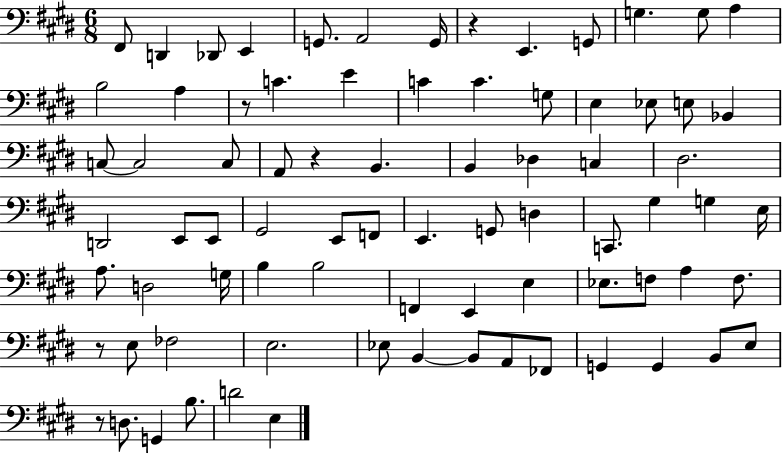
X:1
T:
M:6/8
L:1/8
K:E clef=bass
F,, =D,,2 _D,, E,,2 | =G,,3/2 A,,4 =G,,/2 | z2 E,,3 =G,, | =G,3 =G, A,2 |
B,4 A,2 | z =C3 E2 | =C2 =C3 =G, | E,2 _E, =E, _B,,2 |
=C,- =C,4 =C, | A,, z2 B,,3 | B,,2 _D,2 =C,2 | D,6 |
=D,,4 E,, E,, | G,,4 E,, =F,, | E,,3 =G,, =D,2 | =C,,3/2 G,2 =G,2 E,/2 |
A,3/2 =D,4 =G,/2 | B,2 B,4 | =F,,2 E,,2 E,2 | _E,3/2 =F, A,2 =F,3/2 |
z E, _F,4 | E,6 | _E, B,,2- B,, A,, _F,, | =G,,2 =G,,2 B,, E, |
z =D,3/2 =G,,2 B,3/2 | =D4 E,2 |]